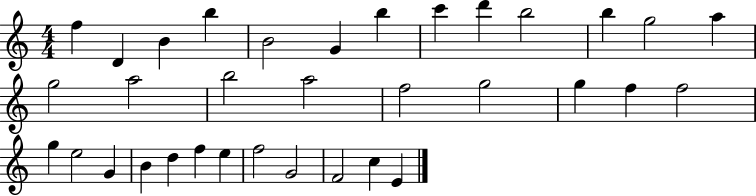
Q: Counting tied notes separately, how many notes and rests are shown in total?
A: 34